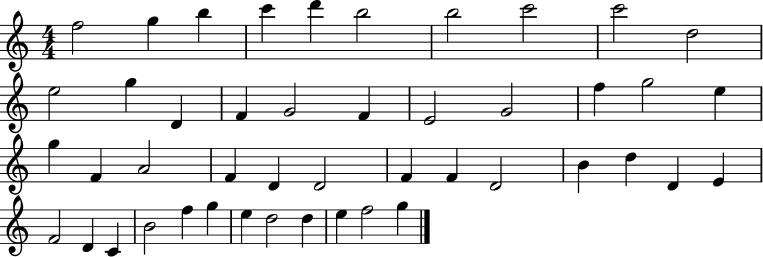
F5/h G5/q B5/q C6/q D6/q B5/h B5/h C6/h C6/h D5/h E5/h G5/q D4/q F4/q G4/h F4/q E4/h G4/h F5/q G5/h E5/q G5/q F4/q A4/h F4/q D4/q D4/h F4/q F4/q D4/h B4/q D5/q D4/q E4/q F4/h D4/q C4/q B4/h F5/q G5/q E5/q D5/h D5/q E5/q F5/h G5/q